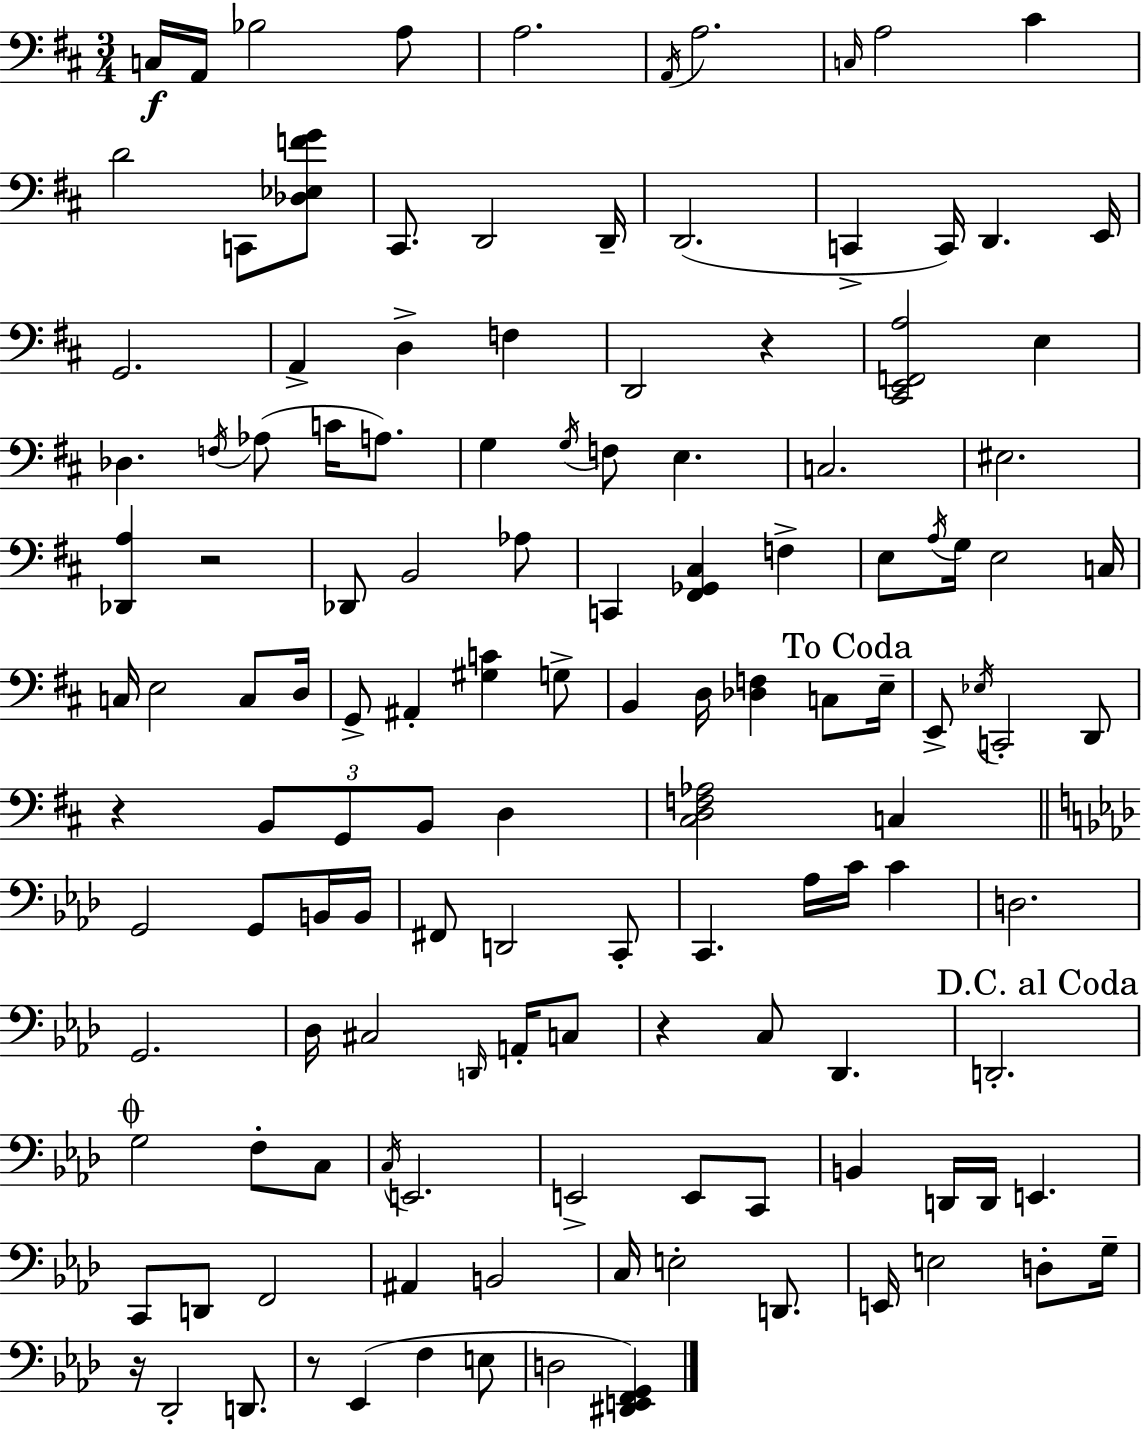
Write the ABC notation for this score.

X:1
T:
M:3/4
L:1/8
K:D clef=bass
!f!=C,/2 A,,/2 _B,4 A, | A,6 | {/A,,/2} A,6 | {=C,/2} A,4 ^C2 |
D4 =C,, [_D,_E,=FG] | C,,3/2 D,,4 !tenuto!D,,/2 | (D,,6 | !accent!=C,,2 =C,,/2) D,,3 E,,/2 |
G,,6 | !accent!A,,2 !accent!D,2 =F,2 | D,,4 z2 | [C,,E,,=F,,A,]4 E,2 |
_D,3 {/=F,/2} (_A, =C/2 =A,3/2) | G,2 {/G,/2} =F, E,3 | =C,6 | ^E,6 |
[_D,,A,]2 z4 | _D,, B,,4 _A, | =C,,2 [F,,_G,,^C,]2 !accent!=F,2 | E, {/A,/2} G,/2 E,4 =C,/2 |
=C,/2 E,4 =C, D,/2 | !accent!G,, .^A,,2 [^G,=C]2 !accent!=G, | B,,2 D,/2 [_D,=F,]2 =C, !tenuto!E,/2 "^To Coda"| !accent!E,, {/_E,/2} .=C,,4 D,, |
z2 (3B,, G,, B,, D,2 | [C,D,=F,_A,]4 =C,2 ||
K:Ab clef=bass
G,,4 G,, =B,,/2 =B,,/2 | ^F,, =D,,4 .C,, | C,,3 A,/2 C/2 C2 | =D,6 |
G,,6 | D,/2 ^C,4 {=D,,/2} .=A,,/2 =C, | z2 C, D,,3 | .=D,,6 "^D.C. al Coda"|
!coda!G,4 .F, C, | {/C,/2} =E,,6 | !accent!=E,,4 =E,, C,, | =B,,2 =D,,/2 =D,,/2 =E,,3 |
C,, =D,, F,,4 | ^A,,2 =B,,4 | C,/2 .=E,4 =D,,3/2 | =E,,/2 =E,4 .=D, !tenuto!G,/2 |
z/2 .D,,4 =D,,3/2 | z (E,,2 F,2 =E, | =D,4 [^D,,=E,,F,,G,,]2) |]